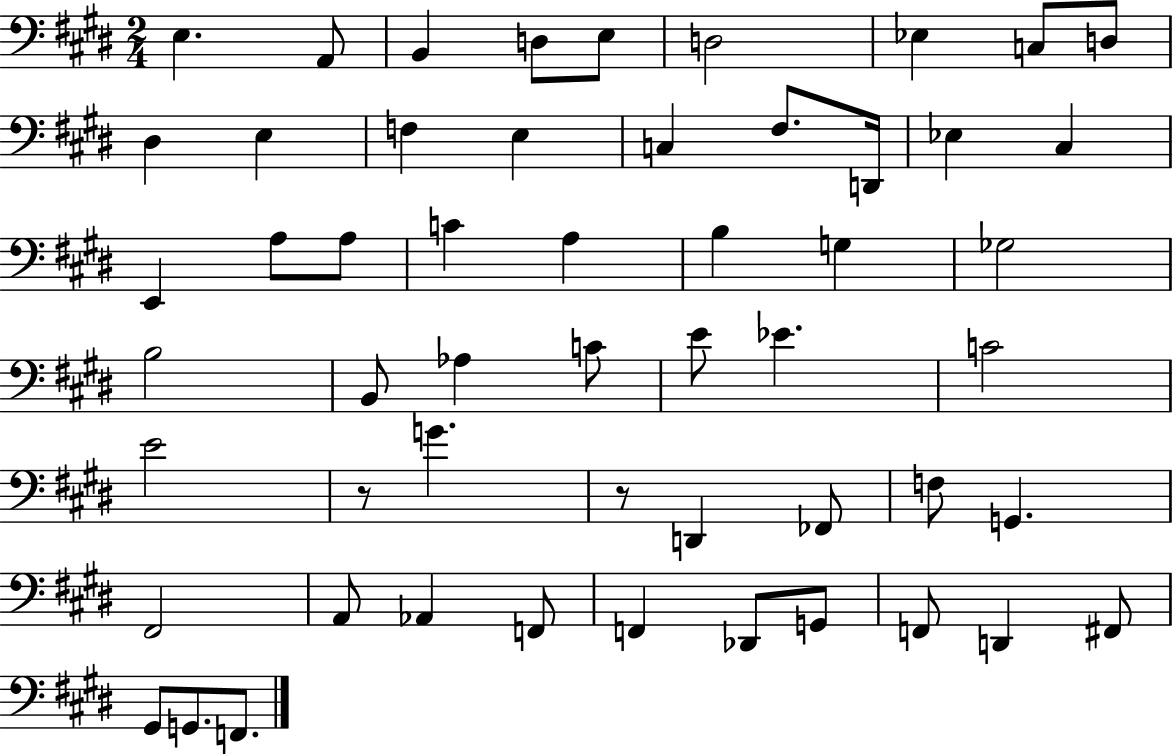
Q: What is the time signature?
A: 2/4